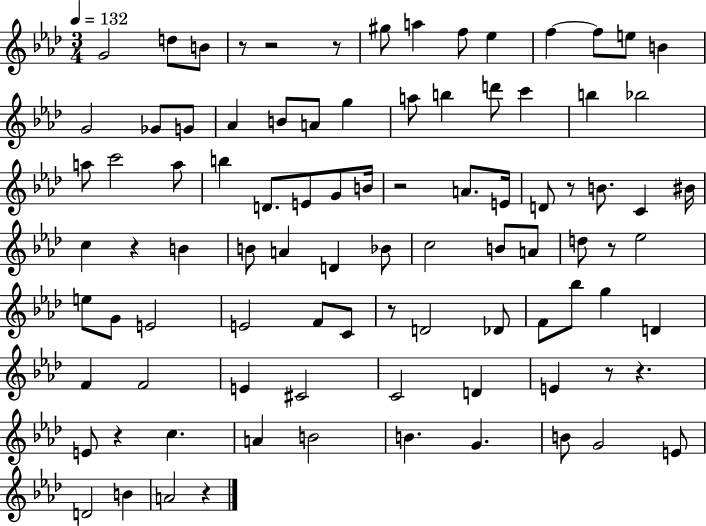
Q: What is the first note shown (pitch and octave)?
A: G4